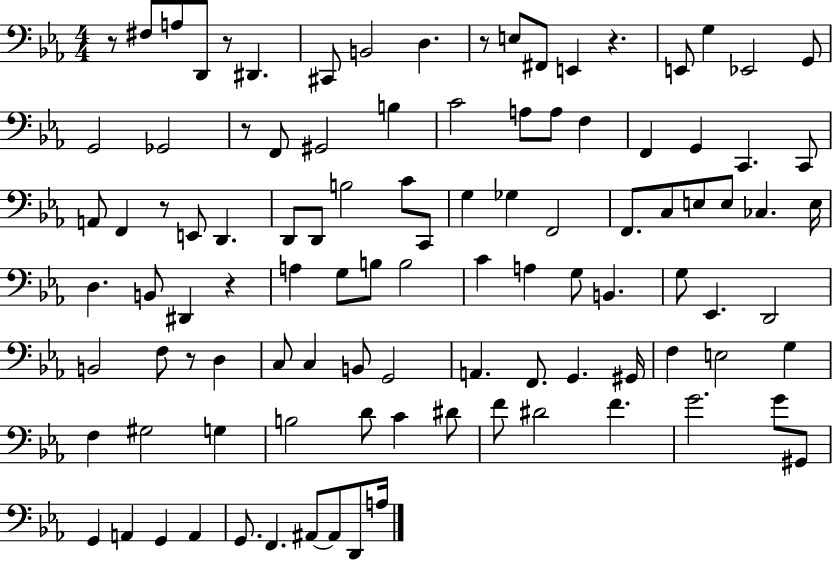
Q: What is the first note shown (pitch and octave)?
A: F#3